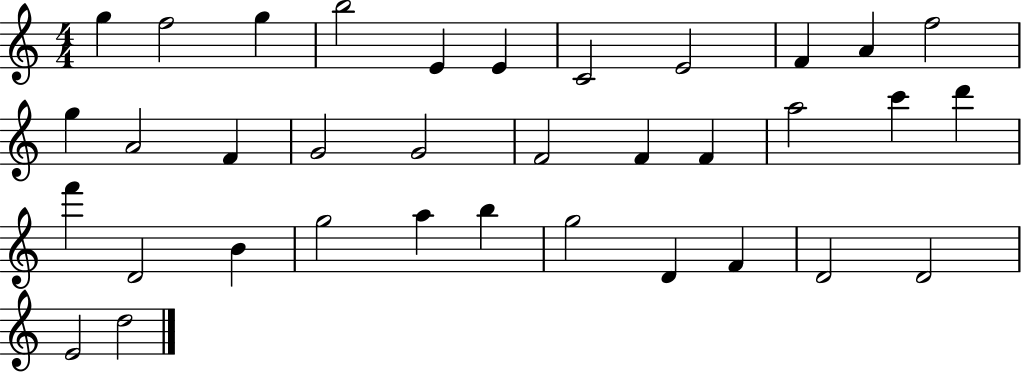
G5/q F5/h G5/q B5/h E4/q E4/q C4/h E4/h F4/q A4/q F5/h G5/q A4/h F4/q G4/h G4/h F4/h F4/q F4/q A5/h C6/q D6/q F6/q D4/h B4/q G5/h A5/q B5/q G5/h D4/q F4/q D4/h D4/h E4/h D5/h